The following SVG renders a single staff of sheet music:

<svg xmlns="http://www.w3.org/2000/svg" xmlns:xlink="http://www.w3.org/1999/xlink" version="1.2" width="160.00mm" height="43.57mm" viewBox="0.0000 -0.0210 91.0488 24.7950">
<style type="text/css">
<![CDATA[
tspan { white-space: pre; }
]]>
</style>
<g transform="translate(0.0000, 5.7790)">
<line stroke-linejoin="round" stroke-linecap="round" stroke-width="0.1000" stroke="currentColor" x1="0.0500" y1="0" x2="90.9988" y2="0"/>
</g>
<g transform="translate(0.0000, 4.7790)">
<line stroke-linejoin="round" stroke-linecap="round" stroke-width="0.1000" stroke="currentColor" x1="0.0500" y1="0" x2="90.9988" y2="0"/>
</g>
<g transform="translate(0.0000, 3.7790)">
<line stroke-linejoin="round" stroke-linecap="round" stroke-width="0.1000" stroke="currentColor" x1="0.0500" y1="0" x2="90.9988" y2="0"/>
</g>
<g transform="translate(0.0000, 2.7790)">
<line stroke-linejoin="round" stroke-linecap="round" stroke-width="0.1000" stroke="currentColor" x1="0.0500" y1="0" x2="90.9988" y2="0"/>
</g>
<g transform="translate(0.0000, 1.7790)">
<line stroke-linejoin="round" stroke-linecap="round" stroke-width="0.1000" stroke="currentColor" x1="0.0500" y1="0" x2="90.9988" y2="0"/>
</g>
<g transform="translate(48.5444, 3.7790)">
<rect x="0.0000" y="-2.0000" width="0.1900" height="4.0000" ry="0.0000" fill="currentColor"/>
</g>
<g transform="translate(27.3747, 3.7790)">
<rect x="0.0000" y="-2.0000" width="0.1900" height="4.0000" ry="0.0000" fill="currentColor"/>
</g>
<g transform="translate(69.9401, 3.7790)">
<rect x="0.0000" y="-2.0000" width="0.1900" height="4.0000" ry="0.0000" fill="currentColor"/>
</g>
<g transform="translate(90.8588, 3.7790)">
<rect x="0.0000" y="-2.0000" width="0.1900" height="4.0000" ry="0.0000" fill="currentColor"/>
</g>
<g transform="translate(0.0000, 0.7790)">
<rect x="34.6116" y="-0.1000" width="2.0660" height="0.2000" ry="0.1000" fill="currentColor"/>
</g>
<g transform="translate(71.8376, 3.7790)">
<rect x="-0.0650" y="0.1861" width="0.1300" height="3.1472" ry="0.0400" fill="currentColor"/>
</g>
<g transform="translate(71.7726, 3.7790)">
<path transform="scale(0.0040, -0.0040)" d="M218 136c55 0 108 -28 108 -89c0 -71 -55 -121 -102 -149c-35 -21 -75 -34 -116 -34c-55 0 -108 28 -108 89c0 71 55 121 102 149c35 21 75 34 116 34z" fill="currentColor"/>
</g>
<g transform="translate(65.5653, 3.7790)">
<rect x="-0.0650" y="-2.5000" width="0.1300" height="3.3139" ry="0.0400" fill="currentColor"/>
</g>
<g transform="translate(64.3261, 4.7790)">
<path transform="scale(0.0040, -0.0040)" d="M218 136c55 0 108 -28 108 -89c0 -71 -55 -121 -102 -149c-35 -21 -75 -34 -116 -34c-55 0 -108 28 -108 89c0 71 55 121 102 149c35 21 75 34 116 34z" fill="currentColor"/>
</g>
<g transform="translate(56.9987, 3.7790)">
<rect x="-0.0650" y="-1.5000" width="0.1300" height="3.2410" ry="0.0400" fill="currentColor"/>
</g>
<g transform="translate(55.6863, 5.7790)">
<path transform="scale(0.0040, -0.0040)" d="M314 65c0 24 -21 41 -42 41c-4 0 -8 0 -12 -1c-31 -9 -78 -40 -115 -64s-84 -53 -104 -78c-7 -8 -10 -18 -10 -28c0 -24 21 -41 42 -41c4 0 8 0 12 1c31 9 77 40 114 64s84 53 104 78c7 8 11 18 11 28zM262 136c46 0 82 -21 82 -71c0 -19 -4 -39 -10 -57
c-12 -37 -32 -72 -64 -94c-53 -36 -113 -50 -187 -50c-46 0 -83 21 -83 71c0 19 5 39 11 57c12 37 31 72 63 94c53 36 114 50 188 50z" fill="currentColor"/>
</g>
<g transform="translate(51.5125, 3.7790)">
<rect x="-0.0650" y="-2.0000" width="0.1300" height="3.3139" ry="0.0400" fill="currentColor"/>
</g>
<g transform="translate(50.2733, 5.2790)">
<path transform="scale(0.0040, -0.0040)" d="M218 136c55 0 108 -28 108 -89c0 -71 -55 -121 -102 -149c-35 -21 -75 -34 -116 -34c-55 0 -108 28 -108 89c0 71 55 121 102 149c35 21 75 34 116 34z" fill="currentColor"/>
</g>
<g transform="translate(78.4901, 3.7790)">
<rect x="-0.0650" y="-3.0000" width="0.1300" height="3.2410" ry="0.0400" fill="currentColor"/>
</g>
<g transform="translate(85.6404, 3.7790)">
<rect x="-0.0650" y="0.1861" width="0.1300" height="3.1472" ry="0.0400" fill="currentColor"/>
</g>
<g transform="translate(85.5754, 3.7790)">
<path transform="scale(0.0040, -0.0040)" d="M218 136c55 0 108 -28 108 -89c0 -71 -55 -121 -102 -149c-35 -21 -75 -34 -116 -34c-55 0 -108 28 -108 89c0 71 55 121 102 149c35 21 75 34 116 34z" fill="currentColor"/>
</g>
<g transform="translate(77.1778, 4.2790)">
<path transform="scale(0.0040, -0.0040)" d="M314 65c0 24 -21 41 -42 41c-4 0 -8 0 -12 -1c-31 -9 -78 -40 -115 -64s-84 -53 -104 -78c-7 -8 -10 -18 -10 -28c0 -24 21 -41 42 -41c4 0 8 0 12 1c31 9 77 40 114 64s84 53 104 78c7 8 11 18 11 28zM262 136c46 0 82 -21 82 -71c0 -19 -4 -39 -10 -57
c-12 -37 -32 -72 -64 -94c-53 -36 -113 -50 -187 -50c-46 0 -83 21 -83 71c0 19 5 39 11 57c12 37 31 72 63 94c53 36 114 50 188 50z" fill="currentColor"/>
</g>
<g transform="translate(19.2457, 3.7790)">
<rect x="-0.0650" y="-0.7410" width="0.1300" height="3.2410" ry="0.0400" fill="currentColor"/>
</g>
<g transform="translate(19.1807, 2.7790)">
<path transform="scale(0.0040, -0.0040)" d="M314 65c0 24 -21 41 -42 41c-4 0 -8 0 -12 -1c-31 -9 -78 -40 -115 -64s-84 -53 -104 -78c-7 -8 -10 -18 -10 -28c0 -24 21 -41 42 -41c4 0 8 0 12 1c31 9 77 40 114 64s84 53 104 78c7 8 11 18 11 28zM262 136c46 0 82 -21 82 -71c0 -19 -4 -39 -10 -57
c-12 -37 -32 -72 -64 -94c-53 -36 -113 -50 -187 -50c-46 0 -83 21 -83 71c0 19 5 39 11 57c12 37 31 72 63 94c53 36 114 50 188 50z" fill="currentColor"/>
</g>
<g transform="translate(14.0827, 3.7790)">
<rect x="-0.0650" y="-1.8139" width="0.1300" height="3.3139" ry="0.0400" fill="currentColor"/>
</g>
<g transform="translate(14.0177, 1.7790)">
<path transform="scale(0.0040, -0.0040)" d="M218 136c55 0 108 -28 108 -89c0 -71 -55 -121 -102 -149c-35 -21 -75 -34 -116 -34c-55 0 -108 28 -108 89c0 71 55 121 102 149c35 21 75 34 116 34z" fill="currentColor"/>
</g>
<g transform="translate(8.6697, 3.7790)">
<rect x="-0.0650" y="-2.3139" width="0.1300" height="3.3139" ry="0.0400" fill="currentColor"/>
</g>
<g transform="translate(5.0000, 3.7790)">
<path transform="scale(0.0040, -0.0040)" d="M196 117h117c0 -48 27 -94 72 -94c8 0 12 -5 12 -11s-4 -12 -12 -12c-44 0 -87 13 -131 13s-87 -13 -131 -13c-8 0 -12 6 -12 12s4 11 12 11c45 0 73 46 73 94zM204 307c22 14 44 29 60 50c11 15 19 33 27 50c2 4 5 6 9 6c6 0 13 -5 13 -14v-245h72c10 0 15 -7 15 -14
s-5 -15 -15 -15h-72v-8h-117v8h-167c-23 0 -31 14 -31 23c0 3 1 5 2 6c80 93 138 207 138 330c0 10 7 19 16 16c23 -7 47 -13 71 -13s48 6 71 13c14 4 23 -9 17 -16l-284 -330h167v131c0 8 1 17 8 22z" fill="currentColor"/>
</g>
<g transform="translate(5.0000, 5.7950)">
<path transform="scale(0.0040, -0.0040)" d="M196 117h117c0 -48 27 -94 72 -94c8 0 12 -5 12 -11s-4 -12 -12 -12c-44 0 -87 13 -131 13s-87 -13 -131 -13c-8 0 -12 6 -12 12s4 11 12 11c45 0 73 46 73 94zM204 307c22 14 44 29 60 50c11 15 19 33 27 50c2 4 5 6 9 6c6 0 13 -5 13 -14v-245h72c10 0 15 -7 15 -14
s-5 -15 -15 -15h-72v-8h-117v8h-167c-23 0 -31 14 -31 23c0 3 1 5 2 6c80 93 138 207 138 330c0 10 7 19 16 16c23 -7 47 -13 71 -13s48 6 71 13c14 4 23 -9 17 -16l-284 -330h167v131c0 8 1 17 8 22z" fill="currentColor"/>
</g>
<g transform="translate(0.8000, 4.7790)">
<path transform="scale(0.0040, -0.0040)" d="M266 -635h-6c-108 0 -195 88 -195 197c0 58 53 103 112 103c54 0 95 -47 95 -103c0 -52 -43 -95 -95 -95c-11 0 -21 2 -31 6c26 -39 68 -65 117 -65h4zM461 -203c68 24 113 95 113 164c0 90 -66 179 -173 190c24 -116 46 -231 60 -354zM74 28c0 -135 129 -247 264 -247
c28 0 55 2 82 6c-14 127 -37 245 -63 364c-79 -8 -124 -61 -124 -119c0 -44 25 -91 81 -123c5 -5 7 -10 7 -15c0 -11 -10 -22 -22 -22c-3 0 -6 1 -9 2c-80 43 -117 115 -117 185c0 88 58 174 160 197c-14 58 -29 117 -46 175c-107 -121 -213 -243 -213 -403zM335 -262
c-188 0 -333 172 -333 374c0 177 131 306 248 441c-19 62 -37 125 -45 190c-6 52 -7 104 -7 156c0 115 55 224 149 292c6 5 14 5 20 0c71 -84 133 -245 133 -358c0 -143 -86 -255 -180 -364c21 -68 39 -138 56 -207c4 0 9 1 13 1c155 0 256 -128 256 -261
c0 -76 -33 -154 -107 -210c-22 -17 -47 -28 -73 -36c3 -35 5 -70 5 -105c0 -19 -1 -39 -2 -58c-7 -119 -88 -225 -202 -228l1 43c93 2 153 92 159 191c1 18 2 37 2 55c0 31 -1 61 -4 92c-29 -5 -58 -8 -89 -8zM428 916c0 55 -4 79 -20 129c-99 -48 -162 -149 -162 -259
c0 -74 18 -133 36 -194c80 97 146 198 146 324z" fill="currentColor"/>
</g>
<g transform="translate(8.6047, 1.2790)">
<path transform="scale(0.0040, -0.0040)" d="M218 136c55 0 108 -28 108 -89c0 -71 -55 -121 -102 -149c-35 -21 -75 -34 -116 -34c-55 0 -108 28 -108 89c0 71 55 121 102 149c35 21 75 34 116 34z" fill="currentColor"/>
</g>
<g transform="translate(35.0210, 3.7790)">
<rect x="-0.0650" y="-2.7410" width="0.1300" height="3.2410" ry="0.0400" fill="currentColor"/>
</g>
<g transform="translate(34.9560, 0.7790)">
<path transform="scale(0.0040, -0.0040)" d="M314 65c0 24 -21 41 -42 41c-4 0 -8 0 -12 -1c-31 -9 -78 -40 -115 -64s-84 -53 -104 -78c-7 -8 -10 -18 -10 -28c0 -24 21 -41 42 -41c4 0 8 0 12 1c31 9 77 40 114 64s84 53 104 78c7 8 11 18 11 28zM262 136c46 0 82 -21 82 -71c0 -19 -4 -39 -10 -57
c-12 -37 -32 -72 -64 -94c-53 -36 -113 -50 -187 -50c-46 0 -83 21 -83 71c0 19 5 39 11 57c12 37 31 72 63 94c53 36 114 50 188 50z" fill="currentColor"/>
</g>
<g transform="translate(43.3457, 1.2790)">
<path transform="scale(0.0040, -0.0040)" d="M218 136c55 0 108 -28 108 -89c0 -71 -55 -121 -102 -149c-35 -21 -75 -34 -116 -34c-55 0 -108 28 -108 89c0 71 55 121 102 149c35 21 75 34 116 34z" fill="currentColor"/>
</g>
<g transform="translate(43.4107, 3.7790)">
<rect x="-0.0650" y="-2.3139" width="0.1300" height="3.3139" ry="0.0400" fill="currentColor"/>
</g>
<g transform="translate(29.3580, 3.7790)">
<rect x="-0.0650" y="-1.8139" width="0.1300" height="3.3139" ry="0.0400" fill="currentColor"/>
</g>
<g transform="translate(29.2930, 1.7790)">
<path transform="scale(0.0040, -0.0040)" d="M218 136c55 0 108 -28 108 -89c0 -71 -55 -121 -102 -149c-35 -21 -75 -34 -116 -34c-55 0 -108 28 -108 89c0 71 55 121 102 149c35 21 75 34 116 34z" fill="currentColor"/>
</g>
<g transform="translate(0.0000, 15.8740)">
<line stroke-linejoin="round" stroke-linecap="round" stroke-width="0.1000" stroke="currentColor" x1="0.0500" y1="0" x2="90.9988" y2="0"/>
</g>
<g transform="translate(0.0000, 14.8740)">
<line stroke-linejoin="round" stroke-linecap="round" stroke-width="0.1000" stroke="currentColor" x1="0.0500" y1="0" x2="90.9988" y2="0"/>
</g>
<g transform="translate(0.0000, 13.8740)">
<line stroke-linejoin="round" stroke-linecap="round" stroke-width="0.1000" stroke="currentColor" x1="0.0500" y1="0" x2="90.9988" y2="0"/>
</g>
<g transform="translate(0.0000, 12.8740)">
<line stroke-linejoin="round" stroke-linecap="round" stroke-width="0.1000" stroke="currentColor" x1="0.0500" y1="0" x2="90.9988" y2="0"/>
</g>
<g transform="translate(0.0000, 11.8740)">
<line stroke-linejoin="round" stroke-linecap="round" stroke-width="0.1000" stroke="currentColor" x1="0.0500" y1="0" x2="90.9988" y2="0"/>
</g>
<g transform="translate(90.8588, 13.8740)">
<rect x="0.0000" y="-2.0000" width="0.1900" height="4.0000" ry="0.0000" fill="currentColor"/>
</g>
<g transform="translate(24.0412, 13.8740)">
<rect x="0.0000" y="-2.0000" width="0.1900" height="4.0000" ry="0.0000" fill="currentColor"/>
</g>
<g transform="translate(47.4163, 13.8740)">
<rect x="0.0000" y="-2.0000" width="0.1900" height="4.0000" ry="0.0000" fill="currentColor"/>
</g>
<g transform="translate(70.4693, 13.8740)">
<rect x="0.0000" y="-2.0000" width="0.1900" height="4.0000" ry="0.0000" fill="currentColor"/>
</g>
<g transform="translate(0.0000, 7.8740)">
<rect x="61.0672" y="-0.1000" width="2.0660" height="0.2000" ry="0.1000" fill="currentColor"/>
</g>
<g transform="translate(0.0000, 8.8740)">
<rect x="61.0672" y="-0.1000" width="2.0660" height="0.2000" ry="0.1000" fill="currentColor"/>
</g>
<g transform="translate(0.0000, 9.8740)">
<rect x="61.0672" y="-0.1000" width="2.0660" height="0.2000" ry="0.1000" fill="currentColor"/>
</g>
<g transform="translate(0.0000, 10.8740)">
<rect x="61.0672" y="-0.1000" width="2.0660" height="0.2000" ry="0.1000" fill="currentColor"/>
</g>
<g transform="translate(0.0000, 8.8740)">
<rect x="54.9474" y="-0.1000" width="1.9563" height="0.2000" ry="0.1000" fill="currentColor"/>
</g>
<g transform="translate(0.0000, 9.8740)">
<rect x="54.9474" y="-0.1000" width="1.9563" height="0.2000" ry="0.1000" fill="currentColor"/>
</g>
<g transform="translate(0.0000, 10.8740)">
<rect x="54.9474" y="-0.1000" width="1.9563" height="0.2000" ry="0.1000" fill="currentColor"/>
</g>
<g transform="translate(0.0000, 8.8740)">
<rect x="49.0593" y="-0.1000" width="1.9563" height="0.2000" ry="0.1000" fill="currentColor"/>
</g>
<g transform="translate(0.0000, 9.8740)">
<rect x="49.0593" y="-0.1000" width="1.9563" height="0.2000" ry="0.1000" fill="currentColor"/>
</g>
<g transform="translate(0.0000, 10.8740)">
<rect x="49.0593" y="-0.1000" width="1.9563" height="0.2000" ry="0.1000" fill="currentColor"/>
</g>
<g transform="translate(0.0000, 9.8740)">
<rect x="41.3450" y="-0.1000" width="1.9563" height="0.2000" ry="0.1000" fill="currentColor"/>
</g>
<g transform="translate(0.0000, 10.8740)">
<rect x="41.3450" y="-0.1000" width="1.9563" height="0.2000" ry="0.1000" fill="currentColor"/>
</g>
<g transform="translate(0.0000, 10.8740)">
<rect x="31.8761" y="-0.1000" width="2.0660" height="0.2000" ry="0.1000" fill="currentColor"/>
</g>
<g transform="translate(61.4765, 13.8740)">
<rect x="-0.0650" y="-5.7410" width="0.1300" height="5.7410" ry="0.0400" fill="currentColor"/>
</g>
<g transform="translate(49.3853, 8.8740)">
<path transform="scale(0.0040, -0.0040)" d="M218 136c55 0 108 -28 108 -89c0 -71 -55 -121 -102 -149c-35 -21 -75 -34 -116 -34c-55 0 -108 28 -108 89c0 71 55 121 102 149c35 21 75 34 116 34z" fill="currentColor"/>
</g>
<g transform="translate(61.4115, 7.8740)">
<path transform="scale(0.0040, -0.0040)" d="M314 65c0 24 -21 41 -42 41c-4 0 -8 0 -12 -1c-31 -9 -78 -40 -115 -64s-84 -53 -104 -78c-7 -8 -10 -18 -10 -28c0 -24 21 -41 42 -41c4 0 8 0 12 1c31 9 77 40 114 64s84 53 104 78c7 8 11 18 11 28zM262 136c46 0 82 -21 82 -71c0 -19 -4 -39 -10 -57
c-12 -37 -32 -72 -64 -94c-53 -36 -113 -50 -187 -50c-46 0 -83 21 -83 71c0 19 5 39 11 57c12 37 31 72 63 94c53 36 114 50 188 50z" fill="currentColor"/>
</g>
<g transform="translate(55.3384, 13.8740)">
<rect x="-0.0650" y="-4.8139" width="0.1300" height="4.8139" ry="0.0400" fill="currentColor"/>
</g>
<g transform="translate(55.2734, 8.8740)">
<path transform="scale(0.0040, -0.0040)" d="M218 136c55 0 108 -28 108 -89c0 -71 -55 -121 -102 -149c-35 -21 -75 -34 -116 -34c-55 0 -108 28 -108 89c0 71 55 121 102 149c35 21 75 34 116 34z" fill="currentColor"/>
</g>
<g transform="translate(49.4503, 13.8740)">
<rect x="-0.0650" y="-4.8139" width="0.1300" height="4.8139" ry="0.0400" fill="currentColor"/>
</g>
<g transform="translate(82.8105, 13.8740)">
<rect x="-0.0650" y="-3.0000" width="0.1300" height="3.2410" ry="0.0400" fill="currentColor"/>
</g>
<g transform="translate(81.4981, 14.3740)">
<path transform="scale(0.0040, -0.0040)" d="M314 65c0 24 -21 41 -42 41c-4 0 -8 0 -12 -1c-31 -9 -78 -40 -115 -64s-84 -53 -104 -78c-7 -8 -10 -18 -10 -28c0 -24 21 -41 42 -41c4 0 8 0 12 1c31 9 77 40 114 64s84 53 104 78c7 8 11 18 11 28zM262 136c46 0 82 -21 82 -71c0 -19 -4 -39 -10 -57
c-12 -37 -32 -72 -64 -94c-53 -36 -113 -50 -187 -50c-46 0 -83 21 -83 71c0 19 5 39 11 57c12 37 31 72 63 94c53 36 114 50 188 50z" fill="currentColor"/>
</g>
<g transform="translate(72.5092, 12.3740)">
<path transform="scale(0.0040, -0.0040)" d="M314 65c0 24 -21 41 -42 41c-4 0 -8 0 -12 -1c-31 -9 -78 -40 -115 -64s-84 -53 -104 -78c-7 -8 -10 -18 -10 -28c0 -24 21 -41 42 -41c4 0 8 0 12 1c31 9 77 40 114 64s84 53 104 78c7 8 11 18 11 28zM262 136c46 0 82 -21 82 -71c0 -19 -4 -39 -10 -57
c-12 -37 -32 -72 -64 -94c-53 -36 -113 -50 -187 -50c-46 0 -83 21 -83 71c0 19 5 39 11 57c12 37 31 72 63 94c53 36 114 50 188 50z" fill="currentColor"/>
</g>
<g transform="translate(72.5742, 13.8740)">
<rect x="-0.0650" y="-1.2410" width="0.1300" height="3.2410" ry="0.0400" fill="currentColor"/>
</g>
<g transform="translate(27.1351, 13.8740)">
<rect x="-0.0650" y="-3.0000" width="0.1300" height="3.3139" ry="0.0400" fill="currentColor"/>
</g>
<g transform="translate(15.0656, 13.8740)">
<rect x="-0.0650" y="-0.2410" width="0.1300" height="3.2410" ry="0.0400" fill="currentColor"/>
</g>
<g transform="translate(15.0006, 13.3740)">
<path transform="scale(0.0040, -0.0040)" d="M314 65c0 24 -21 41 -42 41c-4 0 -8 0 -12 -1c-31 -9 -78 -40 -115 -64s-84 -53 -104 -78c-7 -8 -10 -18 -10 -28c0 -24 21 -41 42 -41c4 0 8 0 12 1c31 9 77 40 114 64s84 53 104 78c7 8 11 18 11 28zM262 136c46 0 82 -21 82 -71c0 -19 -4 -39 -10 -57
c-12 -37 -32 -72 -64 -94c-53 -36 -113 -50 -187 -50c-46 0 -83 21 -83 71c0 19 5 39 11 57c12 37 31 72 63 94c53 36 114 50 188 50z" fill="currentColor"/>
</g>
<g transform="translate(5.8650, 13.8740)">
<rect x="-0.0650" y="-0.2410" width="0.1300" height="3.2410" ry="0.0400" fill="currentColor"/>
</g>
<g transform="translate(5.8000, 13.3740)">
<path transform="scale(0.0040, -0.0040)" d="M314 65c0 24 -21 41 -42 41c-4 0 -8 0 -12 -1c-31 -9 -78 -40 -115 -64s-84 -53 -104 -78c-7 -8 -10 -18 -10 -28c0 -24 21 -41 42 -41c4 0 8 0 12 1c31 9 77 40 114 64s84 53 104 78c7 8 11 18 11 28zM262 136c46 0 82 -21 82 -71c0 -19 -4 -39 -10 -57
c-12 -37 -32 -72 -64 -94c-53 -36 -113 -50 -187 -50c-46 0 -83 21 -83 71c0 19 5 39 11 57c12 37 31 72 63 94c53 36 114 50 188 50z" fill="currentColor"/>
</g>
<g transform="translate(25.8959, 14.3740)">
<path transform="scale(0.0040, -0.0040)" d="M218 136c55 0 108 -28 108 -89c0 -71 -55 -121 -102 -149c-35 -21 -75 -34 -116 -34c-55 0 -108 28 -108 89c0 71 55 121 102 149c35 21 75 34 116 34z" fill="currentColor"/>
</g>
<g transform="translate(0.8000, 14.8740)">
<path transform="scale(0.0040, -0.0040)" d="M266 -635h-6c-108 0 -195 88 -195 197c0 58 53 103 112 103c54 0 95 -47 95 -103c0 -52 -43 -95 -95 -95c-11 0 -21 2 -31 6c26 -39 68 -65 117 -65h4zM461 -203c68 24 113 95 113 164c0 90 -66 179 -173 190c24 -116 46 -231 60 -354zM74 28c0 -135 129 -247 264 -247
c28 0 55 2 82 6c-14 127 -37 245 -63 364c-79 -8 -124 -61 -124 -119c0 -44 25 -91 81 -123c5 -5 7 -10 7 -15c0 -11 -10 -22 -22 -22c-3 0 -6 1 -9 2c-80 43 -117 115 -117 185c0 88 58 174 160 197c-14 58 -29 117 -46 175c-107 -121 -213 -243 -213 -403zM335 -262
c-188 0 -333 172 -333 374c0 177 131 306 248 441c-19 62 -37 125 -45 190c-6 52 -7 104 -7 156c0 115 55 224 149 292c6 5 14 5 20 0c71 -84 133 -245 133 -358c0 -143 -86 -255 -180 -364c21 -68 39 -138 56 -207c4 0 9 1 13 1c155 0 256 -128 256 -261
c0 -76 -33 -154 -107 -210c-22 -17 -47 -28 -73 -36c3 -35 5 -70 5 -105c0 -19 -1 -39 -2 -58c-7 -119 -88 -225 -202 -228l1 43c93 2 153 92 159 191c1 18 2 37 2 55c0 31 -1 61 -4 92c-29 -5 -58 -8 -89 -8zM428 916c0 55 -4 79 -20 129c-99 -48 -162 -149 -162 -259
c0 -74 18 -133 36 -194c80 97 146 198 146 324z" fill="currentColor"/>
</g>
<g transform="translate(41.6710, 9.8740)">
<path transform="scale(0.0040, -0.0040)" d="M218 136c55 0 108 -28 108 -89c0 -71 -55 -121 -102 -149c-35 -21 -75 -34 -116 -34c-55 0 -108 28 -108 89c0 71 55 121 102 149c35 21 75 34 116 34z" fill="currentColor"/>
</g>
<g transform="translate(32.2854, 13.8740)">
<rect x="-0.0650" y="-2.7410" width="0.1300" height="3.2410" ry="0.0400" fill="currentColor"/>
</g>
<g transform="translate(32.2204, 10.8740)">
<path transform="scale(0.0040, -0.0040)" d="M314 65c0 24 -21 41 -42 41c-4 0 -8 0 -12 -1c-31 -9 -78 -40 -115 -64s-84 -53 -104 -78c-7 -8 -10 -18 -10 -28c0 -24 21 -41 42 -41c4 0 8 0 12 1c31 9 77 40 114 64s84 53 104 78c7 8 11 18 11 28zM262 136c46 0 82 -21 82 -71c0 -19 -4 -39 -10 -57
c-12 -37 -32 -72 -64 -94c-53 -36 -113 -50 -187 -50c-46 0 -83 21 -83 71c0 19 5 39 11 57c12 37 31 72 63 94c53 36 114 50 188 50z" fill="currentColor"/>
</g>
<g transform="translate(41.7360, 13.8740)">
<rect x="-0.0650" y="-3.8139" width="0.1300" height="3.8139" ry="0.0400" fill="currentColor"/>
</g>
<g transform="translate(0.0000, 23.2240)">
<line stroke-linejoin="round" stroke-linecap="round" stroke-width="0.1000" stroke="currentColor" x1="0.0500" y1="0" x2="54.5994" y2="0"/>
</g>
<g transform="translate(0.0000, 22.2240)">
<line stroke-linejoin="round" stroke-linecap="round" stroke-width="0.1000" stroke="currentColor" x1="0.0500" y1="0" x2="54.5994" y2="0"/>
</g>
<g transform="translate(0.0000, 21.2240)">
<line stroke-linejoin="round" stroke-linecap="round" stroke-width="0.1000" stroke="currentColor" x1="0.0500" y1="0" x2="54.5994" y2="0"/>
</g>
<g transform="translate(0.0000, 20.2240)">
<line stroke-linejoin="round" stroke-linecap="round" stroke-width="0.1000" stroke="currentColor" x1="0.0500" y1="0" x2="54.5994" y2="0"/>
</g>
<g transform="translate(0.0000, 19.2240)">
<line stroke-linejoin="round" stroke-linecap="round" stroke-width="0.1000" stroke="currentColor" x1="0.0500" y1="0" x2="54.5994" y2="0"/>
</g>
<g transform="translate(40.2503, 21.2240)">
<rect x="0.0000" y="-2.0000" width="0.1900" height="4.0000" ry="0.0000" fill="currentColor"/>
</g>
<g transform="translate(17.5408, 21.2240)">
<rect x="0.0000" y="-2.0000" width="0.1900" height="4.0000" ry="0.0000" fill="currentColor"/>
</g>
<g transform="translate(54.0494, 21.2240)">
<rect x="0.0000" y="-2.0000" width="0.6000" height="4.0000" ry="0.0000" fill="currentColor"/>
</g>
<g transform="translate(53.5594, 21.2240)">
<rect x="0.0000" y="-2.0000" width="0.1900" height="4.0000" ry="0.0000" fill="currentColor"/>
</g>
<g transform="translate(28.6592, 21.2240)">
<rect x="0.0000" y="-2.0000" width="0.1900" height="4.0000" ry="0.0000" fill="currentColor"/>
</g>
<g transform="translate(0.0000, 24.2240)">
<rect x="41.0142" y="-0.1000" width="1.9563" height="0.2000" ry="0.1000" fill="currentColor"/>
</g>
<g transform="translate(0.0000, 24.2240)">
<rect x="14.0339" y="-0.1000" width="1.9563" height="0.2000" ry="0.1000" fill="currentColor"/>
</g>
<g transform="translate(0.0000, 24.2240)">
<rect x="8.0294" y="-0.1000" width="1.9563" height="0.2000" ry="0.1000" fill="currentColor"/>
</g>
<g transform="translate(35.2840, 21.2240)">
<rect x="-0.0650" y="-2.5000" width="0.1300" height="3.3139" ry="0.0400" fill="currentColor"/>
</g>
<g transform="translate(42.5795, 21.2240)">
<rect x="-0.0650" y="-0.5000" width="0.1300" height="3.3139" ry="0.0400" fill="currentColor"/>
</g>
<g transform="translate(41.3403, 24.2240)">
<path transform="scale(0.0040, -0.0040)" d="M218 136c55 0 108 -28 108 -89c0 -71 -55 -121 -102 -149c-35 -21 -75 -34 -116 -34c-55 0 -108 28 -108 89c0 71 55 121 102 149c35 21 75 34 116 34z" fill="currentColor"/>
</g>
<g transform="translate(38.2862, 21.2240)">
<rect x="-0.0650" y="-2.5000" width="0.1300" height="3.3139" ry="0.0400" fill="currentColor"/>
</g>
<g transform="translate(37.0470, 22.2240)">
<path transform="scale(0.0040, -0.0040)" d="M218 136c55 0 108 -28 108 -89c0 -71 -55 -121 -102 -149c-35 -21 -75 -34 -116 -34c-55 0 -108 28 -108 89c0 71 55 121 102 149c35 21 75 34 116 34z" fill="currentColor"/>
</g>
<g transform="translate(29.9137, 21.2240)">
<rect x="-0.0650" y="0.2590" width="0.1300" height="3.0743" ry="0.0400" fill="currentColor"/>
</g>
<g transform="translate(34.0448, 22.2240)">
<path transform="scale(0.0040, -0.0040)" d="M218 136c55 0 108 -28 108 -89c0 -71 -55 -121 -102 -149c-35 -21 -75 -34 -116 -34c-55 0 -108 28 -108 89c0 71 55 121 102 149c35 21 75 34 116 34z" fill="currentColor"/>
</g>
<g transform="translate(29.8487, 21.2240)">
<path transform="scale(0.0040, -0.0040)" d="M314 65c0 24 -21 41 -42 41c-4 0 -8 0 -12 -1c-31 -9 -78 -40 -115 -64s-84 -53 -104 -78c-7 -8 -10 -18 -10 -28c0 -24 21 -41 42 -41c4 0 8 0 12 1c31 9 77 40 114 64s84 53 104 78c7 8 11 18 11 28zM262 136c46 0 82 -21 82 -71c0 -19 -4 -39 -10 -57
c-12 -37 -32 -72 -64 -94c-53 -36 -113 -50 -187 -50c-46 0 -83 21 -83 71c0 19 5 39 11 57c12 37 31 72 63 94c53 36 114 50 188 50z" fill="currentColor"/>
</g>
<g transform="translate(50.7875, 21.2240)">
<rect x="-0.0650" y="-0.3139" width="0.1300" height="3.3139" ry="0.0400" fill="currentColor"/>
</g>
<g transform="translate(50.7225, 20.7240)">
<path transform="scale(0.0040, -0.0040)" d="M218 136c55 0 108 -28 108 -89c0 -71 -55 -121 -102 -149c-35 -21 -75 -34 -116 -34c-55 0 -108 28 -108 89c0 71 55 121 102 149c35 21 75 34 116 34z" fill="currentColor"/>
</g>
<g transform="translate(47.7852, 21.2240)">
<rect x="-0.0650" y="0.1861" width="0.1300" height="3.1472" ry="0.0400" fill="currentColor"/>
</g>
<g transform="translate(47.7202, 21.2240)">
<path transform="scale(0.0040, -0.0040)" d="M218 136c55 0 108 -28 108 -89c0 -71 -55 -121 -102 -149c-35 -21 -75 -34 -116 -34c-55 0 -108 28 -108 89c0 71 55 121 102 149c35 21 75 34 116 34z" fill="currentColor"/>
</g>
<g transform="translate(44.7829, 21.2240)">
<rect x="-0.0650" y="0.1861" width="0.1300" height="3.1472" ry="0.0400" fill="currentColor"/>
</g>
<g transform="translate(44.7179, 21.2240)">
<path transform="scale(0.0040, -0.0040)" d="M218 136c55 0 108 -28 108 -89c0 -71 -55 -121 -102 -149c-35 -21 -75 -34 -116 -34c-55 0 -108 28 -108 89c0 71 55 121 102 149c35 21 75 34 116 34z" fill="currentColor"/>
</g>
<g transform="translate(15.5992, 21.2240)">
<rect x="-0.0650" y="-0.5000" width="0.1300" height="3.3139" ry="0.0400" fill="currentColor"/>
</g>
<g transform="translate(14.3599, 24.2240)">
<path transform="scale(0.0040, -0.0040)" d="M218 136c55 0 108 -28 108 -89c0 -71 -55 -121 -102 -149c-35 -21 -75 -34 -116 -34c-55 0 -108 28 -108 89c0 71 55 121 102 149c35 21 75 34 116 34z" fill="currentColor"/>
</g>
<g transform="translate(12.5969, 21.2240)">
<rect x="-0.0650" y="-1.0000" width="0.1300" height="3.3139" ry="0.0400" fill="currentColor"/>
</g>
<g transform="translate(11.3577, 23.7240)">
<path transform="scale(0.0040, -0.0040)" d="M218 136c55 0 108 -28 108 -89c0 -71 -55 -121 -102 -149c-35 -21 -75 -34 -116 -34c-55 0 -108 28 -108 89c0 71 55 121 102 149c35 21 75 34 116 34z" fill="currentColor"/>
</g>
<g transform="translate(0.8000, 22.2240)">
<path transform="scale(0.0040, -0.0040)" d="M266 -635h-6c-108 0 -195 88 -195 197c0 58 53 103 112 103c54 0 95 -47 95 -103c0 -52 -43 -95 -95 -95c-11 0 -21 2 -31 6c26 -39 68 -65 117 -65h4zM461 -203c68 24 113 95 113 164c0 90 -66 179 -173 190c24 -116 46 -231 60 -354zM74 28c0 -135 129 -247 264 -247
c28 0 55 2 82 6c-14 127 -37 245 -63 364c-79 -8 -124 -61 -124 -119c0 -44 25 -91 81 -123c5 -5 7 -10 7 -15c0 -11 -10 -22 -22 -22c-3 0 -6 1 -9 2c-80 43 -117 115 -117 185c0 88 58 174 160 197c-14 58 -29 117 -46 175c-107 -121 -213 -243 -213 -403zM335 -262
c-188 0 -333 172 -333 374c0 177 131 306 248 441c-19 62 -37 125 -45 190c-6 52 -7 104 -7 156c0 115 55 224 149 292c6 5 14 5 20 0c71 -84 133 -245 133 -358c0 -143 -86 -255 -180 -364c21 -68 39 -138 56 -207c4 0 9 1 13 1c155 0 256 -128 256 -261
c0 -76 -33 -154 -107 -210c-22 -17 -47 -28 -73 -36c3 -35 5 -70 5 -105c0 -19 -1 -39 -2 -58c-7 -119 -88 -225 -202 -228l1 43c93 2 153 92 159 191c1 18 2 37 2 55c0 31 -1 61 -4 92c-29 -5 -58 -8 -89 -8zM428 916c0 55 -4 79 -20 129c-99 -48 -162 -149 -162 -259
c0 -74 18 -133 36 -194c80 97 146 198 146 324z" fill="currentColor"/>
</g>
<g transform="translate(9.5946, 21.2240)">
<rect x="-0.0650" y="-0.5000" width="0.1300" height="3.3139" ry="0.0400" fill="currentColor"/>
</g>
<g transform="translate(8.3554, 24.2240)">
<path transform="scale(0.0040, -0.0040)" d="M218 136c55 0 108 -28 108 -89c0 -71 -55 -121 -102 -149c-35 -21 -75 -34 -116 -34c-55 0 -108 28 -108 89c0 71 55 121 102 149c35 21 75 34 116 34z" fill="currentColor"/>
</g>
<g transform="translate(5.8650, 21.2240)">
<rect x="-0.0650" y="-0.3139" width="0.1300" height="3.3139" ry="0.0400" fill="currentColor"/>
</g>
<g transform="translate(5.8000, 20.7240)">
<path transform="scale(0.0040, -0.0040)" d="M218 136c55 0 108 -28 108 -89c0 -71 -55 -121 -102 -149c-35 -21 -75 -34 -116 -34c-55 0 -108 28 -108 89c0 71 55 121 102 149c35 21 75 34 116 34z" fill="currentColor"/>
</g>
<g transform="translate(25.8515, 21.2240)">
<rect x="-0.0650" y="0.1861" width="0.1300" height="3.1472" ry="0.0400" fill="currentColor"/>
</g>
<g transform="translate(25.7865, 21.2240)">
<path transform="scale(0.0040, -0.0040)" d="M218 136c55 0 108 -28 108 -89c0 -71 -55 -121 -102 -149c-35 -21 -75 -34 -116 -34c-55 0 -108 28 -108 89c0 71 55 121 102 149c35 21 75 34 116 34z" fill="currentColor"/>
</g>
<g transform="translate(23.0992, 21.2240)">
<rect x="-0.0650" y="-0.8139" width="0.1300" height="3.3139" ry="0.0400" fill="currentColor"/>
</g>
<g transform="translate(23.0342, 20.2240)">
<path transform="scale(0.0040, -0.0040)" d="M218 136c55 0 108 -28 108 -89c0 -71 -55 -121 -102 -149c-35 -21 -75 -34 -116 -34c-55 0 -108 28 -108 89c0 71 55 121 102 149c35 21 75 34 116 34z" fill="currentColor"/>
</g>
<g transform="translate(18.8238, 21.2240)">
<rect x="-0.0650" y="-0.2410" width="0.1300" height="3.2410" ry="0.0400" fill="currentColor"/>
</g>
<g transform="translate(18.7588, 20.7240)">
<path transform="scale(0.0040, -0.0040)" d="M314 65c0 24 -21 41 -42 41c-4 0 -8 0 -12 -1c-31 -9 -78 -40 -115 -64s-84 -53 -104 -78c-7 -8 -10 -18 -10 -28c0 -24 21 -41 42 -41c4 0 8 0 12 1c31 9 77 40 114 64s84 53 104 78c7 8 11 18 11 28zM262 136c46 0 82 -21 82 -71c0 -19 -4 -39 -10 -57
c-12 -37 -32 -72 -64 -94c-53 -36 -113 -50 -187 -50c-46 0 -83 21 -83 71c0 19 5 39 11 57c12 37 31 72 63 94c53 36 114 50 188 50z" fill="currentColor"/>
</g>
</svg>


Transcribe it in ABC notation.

X:1
T:
M:4/4
L:1/8
K:C
g2 f2 d4 | f2 a4 g2 | F2 E4 G2 | B2 A4 B2 |
c4 c4 | A2 a4 c'2 | e'2 e'2 g'4 | e4 A4 |
c2 C2 D2 C2 | c4 d2 B2 | B4 G2 G2 | C2 B2 B2 c2 |]